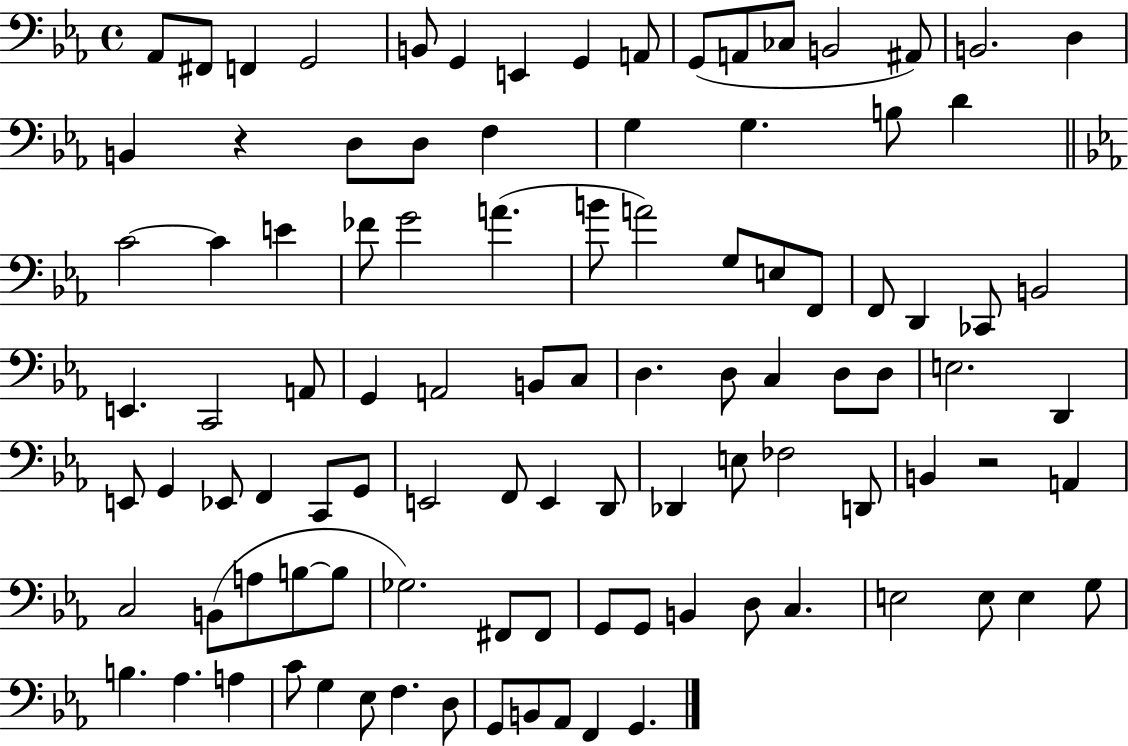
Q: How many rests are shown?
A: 2